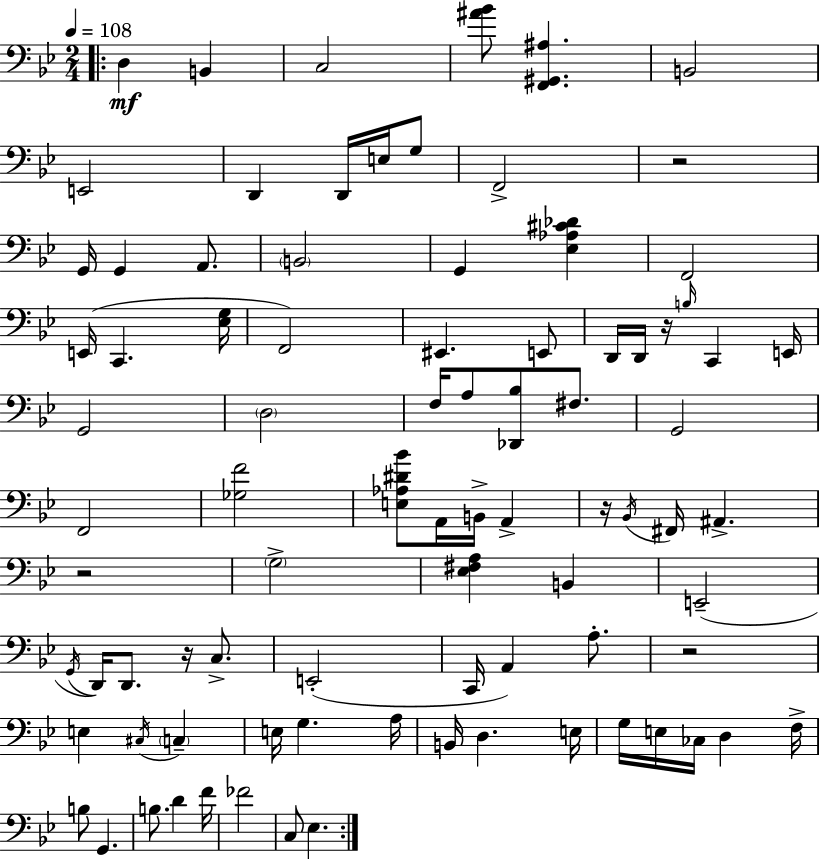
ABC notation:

X:1
T:
M:2/4
L:1/8
Q:1/4=108
K:Bb clef=bass
|: !mf!D,2 =B,,2 | C,4 | [^AB] [F,,^G,,^A,]3 | =B,,4 |
=E,,4 | D,,2 D,,/2 =E,/2 G, | !accent!F,,4 | z4 |
G,,/2 G,,2 A,,3/2 | =B,,4 | G,,2 [E,_A,^C_D]2 | F,,4 |
(=E,,/2 C,,3 [_E,G,]/2 | F,,4) | ^E,,3 =E,, | D,,/2 D,,/2 z/2 {=B,/2} C,,2 =E,,/2 |
G,,4 | D,4 | F,/2 A, [_D,,B,] ^F,3/2 | G,,4 |
F,,4 | [_G,F]4 | [=E,_A,^DB] =A,,/2 !accent!=B,,/2 !accent!=A,,2 | z/2 {/B,,/2} ^F,,/2 !accent!^A,,3 |
z4 | !accent!G,4 | [E,^F,A,]2 =B,,2 | (!tenuto!=E,,4 |
{/G,,/2} D,,/2) D,,3/2 z/2 !accent!C,3/2 | (.=E,,4 | C,,/2 A,,2) .A,3/2 | z4 |
=E,2 {/^C,/2} !tenuto!=C,2 | =E,/2 G,3 A,/2 | =B,,/2 D,3 =E,/2 | G,/2 =E,/2 _C,/2 D,2 !accent!F,/2 |
=B, G,,3 | =B,3/2 D2 F/2 | _F4 | C, E,3 :|